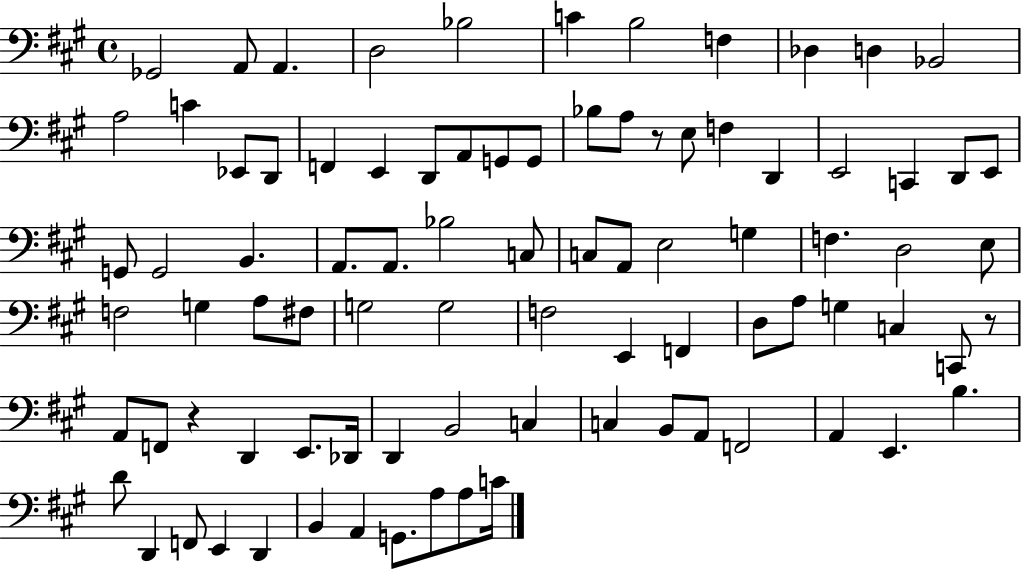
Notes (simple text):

Gb2/h A2/e A2/q. D3/h Bb3/h C4/q B3/h F3/q Db3/q D3/q Bb2/h A3/h C4/q Eb2/e D2/e F2/q E2/q D2/e A2/e G2/e G2/e Bb3/e A3/e R/e E3/e F3/q D2/q E2/h C2/q D2/e E2/e G2/e G2/h B2/q. A2/e. A2/e. Bb3/h C3/e C3/e A2/e E3/h G3/q F3/q. D3/h E3/e F3/h G3/q A3/e F#3/e G3/h G3/h F3/h E2/q F2/q D3/e A3/e G3/q C3/q C2/e R/e A2/e F2/e R/q D2/q E2/e. Db2/s D2/q B2/h C3/q C3/q B2/e A2/e F2/h A2/q E2/q. B3/q. D4/e D2/q F2/e E2/q D2/q B2/q A2/q G2/e. A3/e A3/e C4/s